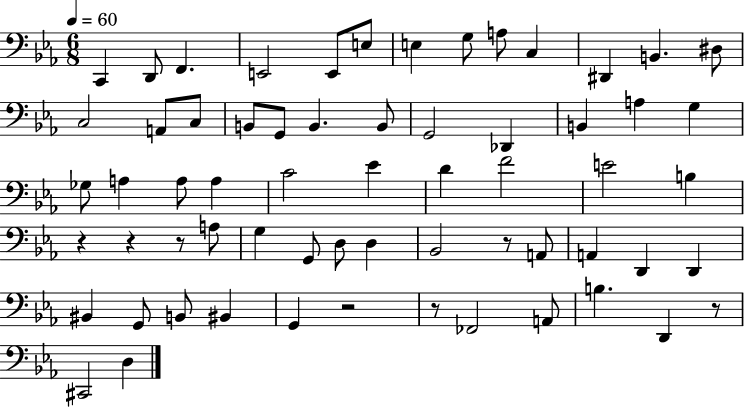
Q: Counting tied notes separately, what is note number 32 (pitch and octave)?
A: D4